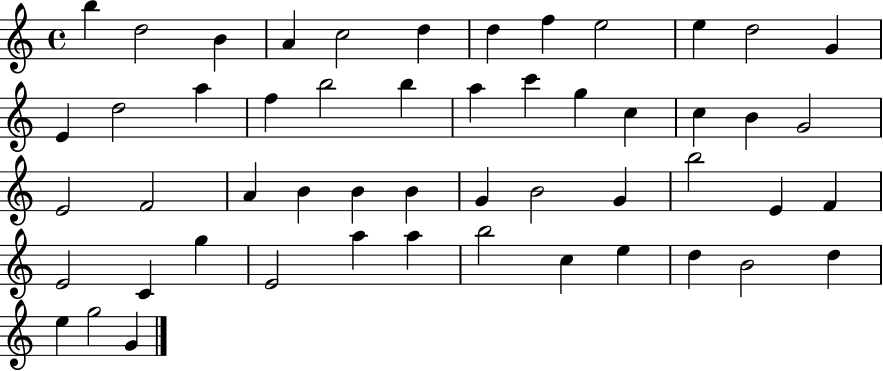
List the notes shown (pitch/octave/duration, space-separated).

B5/q D5/h B4/q A4/q C5/h D5/q D5/q F5/q E5/h E5/q D5/h G4/q E4/q D5/h A5/q F5/q B5/h B5/q A5/q C6/q G5/q C5/q C5/q B4/q G4/h E4/h F4/h A4/q B4/q B4/q B4/q G4/q B4/h G4/q B5/h E4/q F4/q E4/h C4/q G5/q E4/h A5/q A5/q B5/h C5/q E5/q D5/q B4/h D5/q E5/q G5/h G4/q